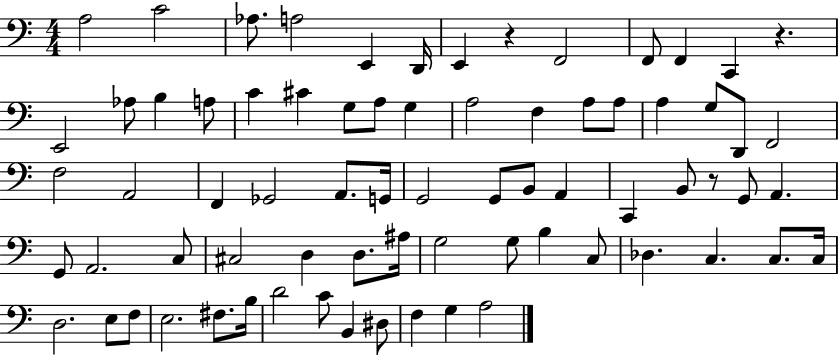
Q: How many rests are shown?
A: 3